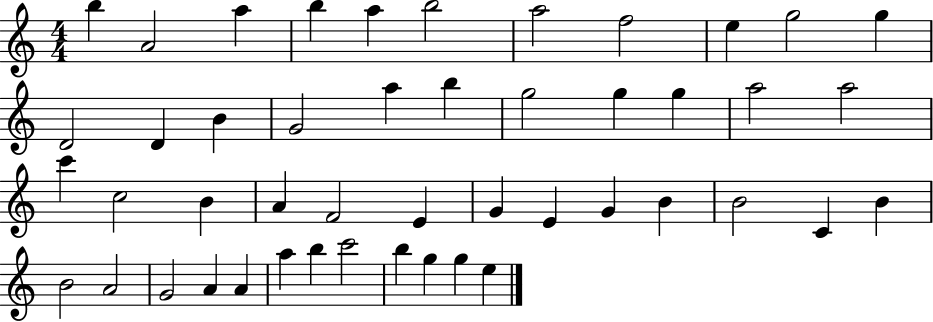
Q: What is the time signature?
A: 4/4